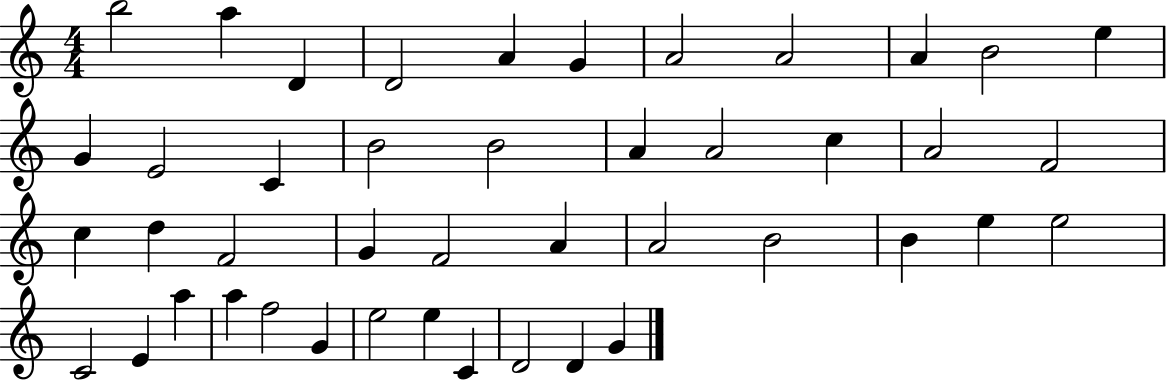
X:1
T:
M:4/4
L:1/8
K:C
b4 a2 D2 | D4 A2 G2 | A4 A4 | A2 B4 e2 |
G2 E4 C2 | B4 B4 | A2 A4 c2 | A4 F4 |
c2 d2 F4 | G2 F4 A2 | A4 B4 | B2 e2 e4 |
C4 E2 a2 | a2 f4 G2 | e4 e2 C2 | D4 D2 G2 |]